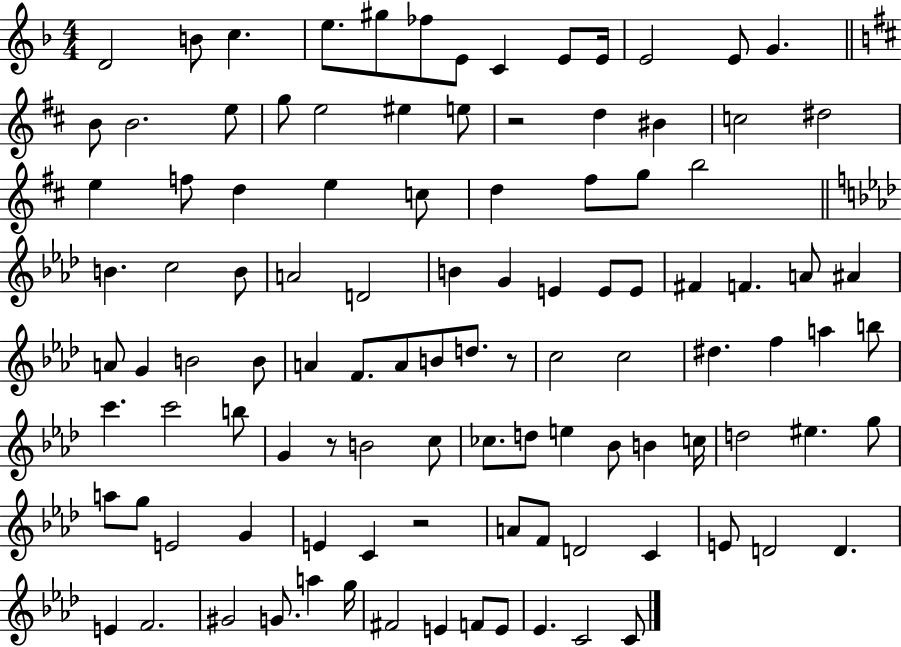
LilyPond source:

{
  \clef treble
  \numericTimeSignature
  \time 4/4
  \key f \major
  d'2 b'8 c''4. | e''8. gis''8 fes''8 e'8 c'4 e'8 e'16 | e'2 e'8 g'4. | \bar "||" \break \key d \major b'8 b'2. e''8 | g''8 e''2 eis''4 e''8 | r2 d''4 bis'4 | c''2 dis''2 | \break e''4 f''8 d''4 e''4 c''8 | d''4 fis''8 g''8 b''2 | \bar "||" \break \key aes \major b'4. c''2 b'8 | a'2 d'2 | b'4 g'4 e'4 e'8 e'8 | fis'4 f'4. a'8 ais'4 | \break a'8 g'4 b'2 b'8 | a'4 f'8. a'8 b'8 d''8. r8 | c''2 c''2 | dis''4. f''4 a''4 b''8 | \break c'''4. c'''2 b''8 | g'4 r8 b'2 c''8 | ces''8. d''8 e''4 bes'8 b'4 c''16 | d''2 eis''4. g''8 | \break a''8 g''8 e'2 g'4 | e'4 c'4 r2 | a'8 f'8 d'2 c'4 | e'8 d'2 d'4. | \break e'4 f'2. | gis'2 g'8. a''4 g''16 | fis'2 e'4 f'8 e'8 | ees'4. c'2 c'8 | \break \bar "|."
}